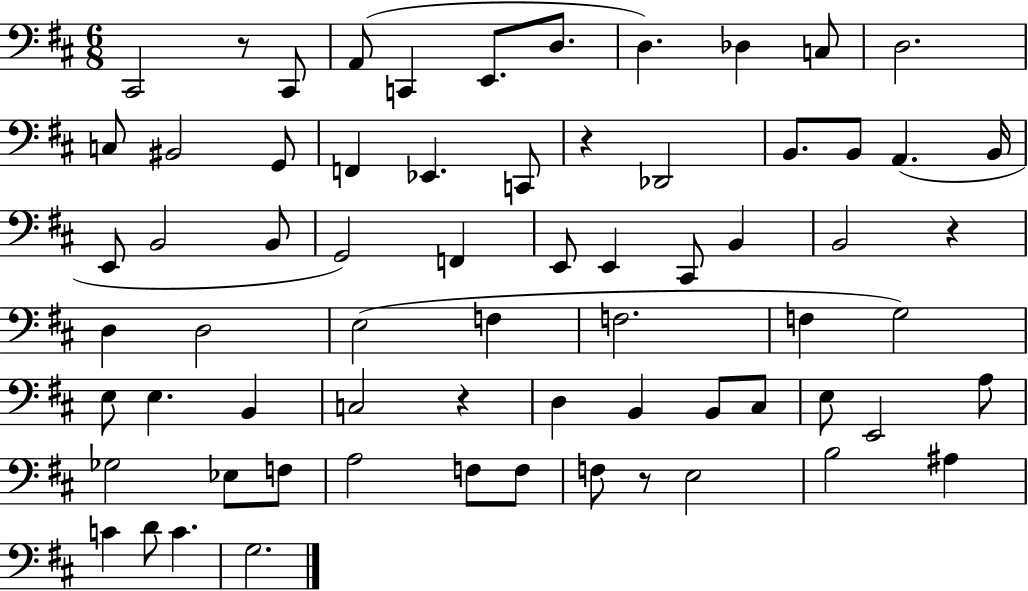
C#2/h R/e C#2/e A2/e C2/q E2/e. D3/e. D3/q. Db3/q C3/e D3/h. C3/e B#2/h G2/e F2/q Eb2/q. C2/e R/q Db2/h B2/e. B2/e A2/q. B2/s E2/e B2/h B2/e G2/h F2/q E2/e E2/q C#2/e B2/q B2/h R/q D3/q D3/h E3/h F3/q F3/h. F3/q G3/h E3/e E3/q. B2/q C3/h R/q D3/q B2/q B2/e C#3/e E3/e E2/h A3/e Gb3/h Eb3/e F3/e A3/h F3/e F3/e F3/e R/e E3/h B3/h A#3/q C4/q D4/e C4/q. G3/h.